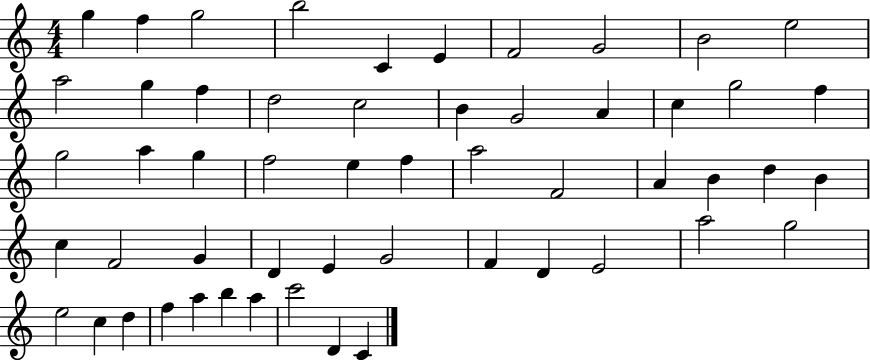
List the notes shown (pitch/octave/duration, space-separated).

G5/q F5/q G5/h B5/h C4/q E4/q F4/h G4/h B4/h E5/h A5/h G5/q F5/q D5/h C5/h B4/q G4/h A4/q C5/q G5/h F5/q G5/h A5/q G5/q F5/h E5/q F5/q A5/h F4/h A4/q B4/q D5/q B4/q C5/q F4/h G4/q D4/q E4/q G4/h F4/q D4/q E4/h A5/h G5/h E5/h C5/q D5/q F5/q A5/q B5/q A5/q C6/h D4/q C4/q